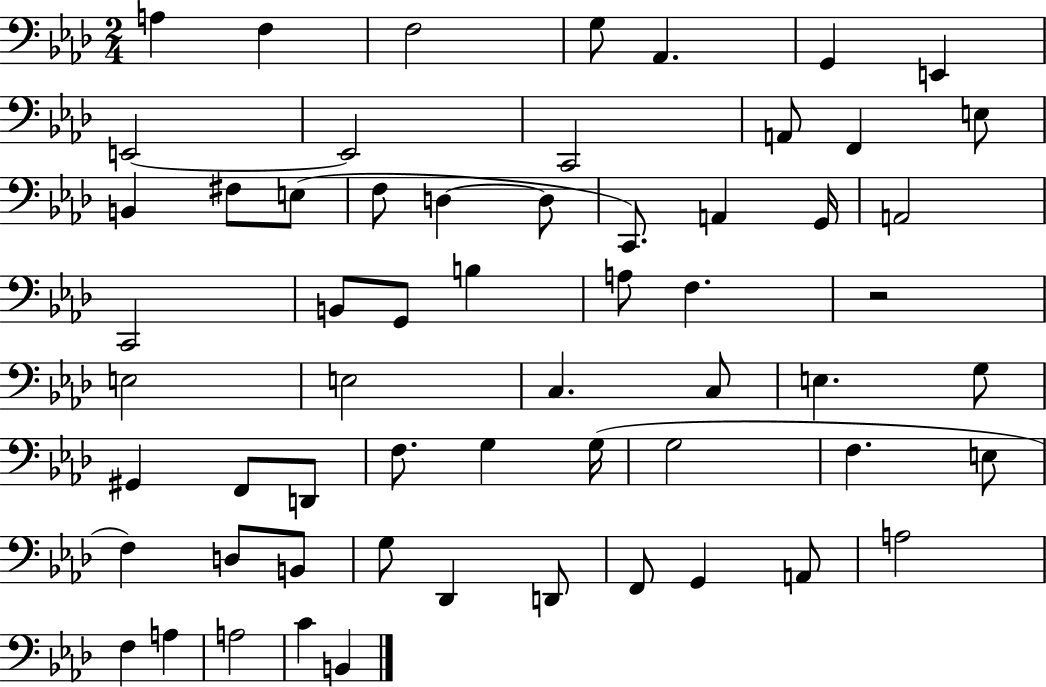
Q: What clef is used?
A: bass